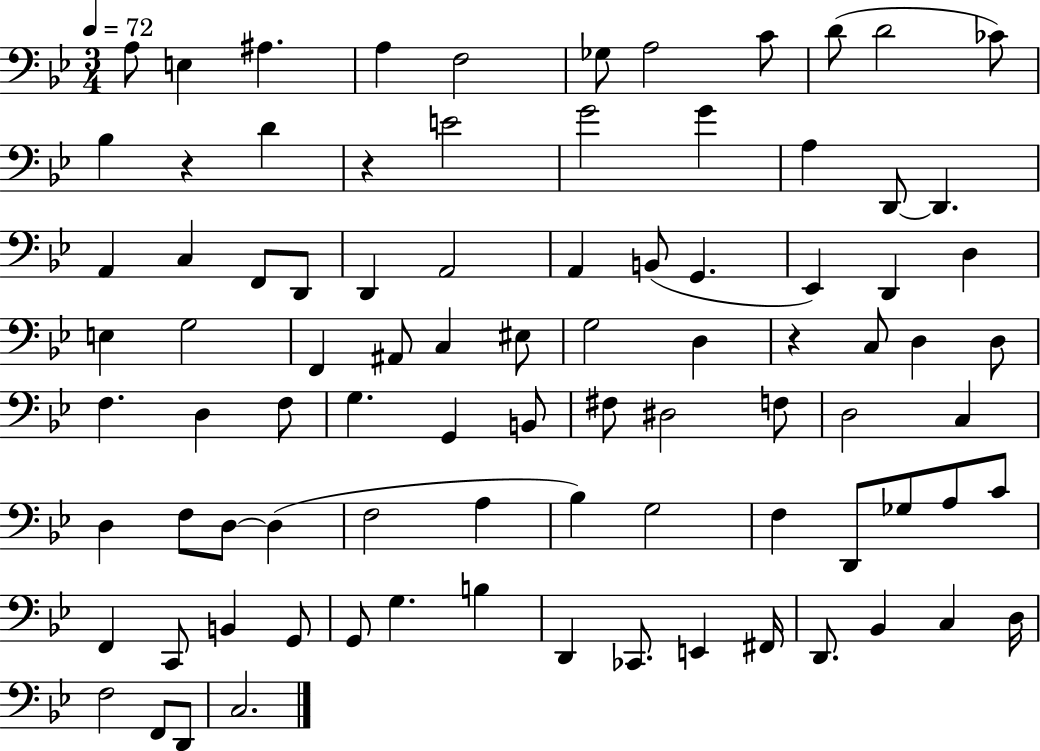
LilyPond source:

{
  \clef bass
  \numericTimeSignature
  \time 3/4
  \key bes \major
  \tempo 4 = 72
  a8 e4 ais4. | a4 f2 | ges8 a2 c'8 | d'8( d'2 ces'8) | \break bes4 r4 d'4 | r4 e'2 | g'2 g'4 | a4 d,8~ d,4. | \break a,4 c4 f,8 d,8 | d,4 a,2 | a,4 b,8( g,4. | ees,4) d,4 d4 | \break e4 g2 | f,4 ais,8 c4 eis8 | g2 d4 | r4 c8 d4 d8 | \break f4. d4 f8 | g4. g,4 b,8 | fis8 dis2 f8 | d2 c4 | \break d4 f8 d8~ d4( | f2 a4 | bes4) g2 | f4 d,8 ges8 a8 c'8 | \break f,4 c,8 b,4 g,8 | g,8 g4. b4 | d,4 ces,8. e,4 fis,16 | d,8. bes,4 c4 d16 | \break f2 f,8 d,8 | c2. | \bar "|."
}